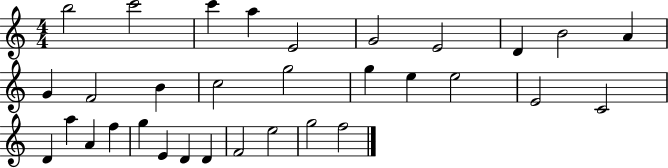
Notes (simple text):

B5/h C6/h C6/q A5/q E4/h G4/h E4/h D4/q B4/h A4/q G4/q F4/h B4/q C5/h G5/h G5/q E5/q E5/h E4/h C4/h D4/q A5/q A4/q F5/q G5/q E4/q D4/q D4/q F4/h E5/h G5/h F5/h